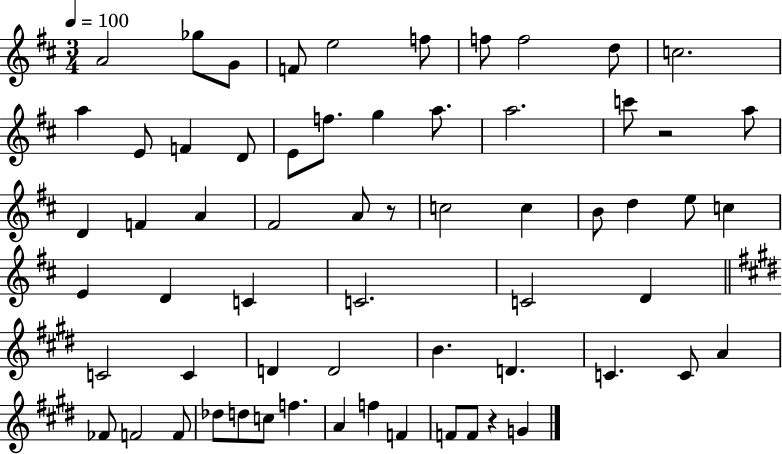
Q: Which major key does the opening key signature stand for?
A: D major